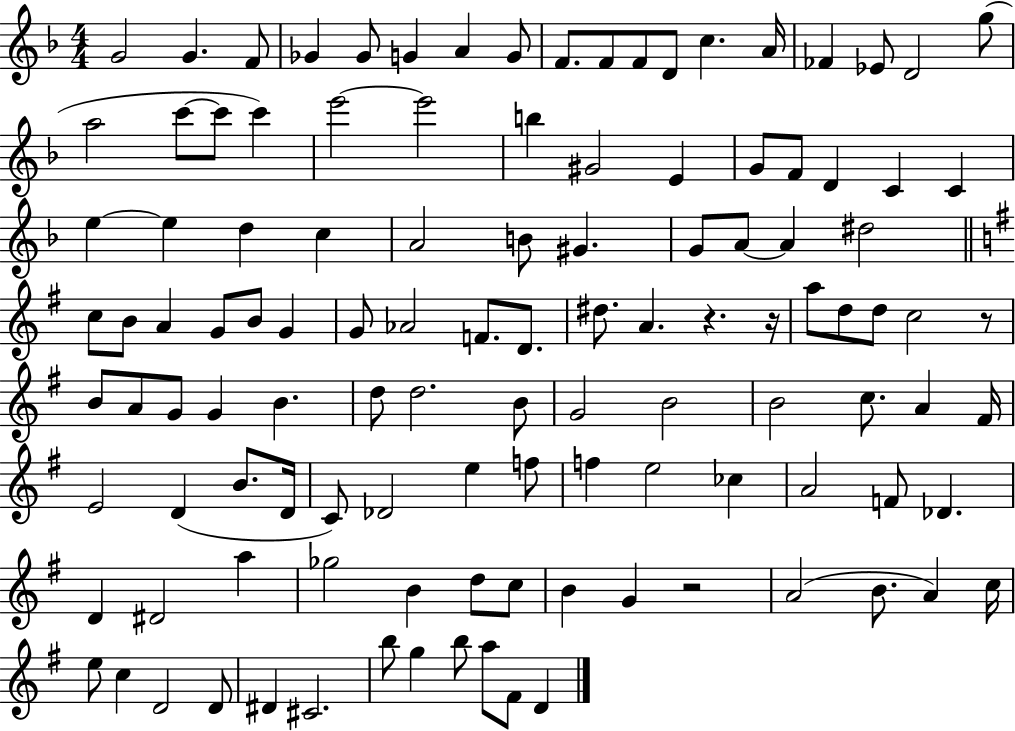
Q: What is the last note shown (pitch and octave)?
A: D4